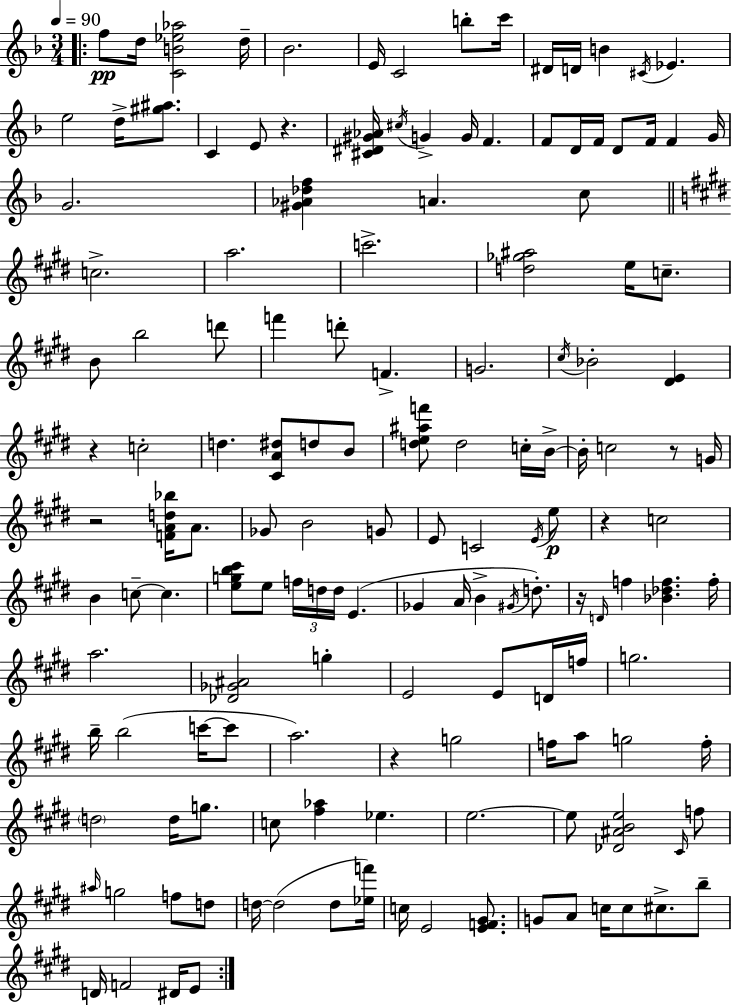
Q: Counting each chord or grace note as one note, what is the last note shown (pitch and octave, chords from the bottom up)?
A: E4